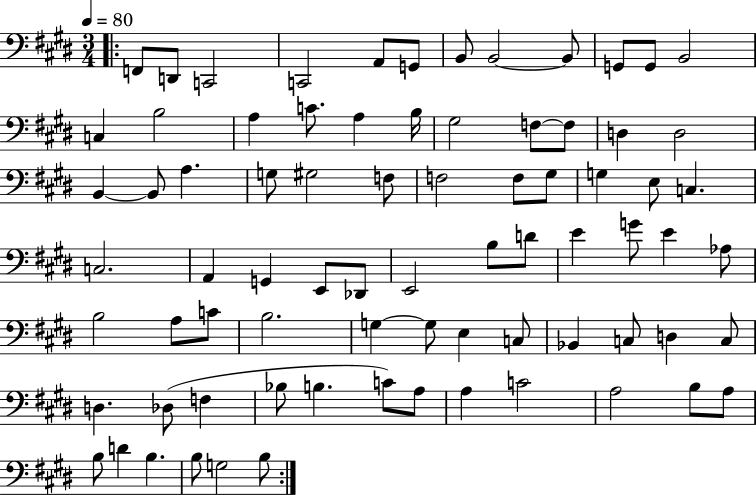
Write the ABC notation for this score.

X:1
T:
M:3/4
L:1/8
Q:1/4=80
K:E clef=bass
|: =F,, =D,, =C,,4 | =C,,4 A,, =G,, | B,, B,,4- B,, | =G,, =G,, B,,4 |
=C,2 B,4 | A,2 =C3/2 A,2 B,/2 | G,4 =F,- =F, | =D,2 =D,4 |
B,,2- B,, A,3 | =G, ^G,4 =F, | =F,4 =F, G, | =G,2 E, =C,3 |
=C,6 | A,,2 =G,,2 E,, _D,, | E,,4 B, =D | E2 =G E2 _A, |
B,4 A, =C | B,6 | =G,2- =G, E,2 =C, | _B,,2 =C, =D,2 =C, |
=D,3 (_D, =F,2 | _B, =B,3 =C) A, | A,2 =C4 | A,4 B, A, |
B, =D2 B,3 | B, =G,4 B, :|